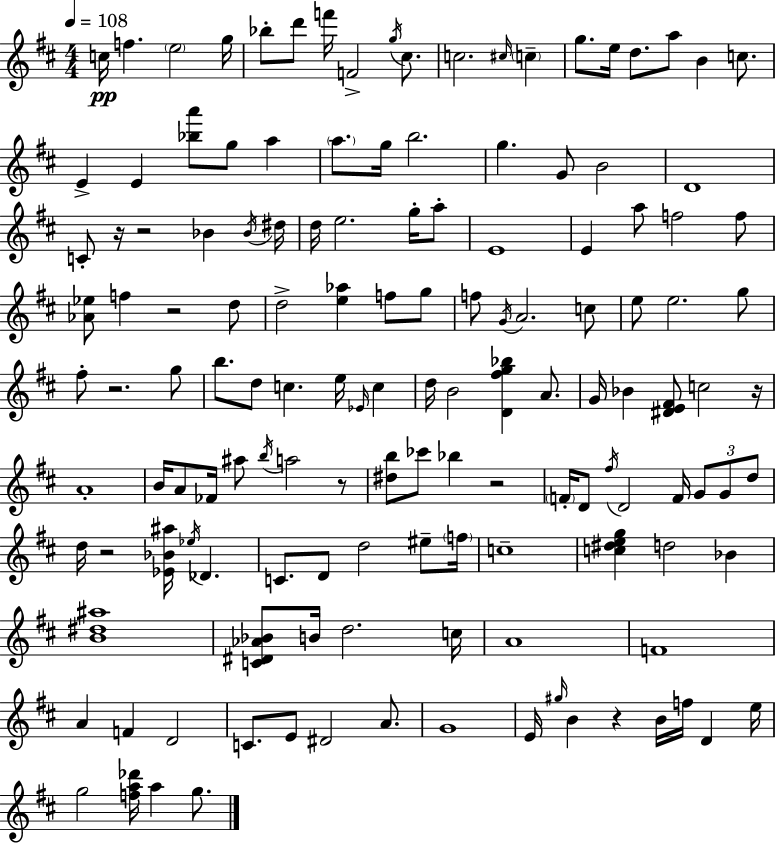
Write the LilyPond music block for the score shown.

{
  \clef treble
  \numericTimeSignature
  \time 4/4
  \key d \major
  \tempo 4 = 108
  c''16\pp f''4. \parenthesize e''2 g''16 | bes''8-. d'''8 f'''16 f'2-> \acciaccatura { g''16 } cis''8. | c''2. \grace { cis''16 } \parenthesize c''4-- | g''8. e''16 d''8. a''8 b'4 c''8. | \break e'4-> e'4 <bes'' a'''>8 g''8 a''4 | \parenthesize a''8. g''16 b''2. | g''4. g'8 b'2 | d'1 | \break c'8-. r16 r2 bes'4 \acciaccatura { bes'16 } dis''16 | d''16 e''2. g''16-. a''8-. | e'1 | e'4 a''8 f''2 f''8 | \break <aes' ees''>8 f''4 r2 d''8 | d''2-> <e'' aes''>4 f''8 g''8 | f''8 \acciaccatura { g'16 } a'2. c''8 | e''8 e''2. g''8 | \break fis''8-. r2. g''8 | b''8. d''8 c''4. e''16 \grace { ees'16 } c''4 | d''16 b'2 <d' fis'' g'' bes''>4 a'8. | g'16 bes'4 <dis' e' fis'>8 c''2 r16 | \break a'1-. | b'16 a'8 fes'16 ais''8 \acciaccatura { b''16 } a''2 r8 | <dis'' b''>8 ces'''8 bes''4 r2 | \parenthesize f'16-. d'8 \acciaccatura { fis''16 } d'2 f'16 \tuplet 3/2 { g'8 g'8 d''8 } | \break d''16 r2 <ees' bes' ais''>16 \acciaccatura { ees''16 } des'4. | c'8. d'8 d''2 eis''8-- \parenthesize f''16 | c''1-- | <c'' dis'' e'' g''>4 d''2 bes'4 | \break <b' dis'' ais''>1 | <c' dis' aes' bes'>8 b'16 d''2. c''16 | a'1 | f'1 | \break a'4 f'4 d'2 | c'8. e'8 dis'2 a'8. | g'1 | e'16 \grace { gis''16 } b'4 r4 b'16 f''16 d'4 e''16 | \break g''2 <f'' a'' des'''>16 a''4 g''8. | \bar "|."
}